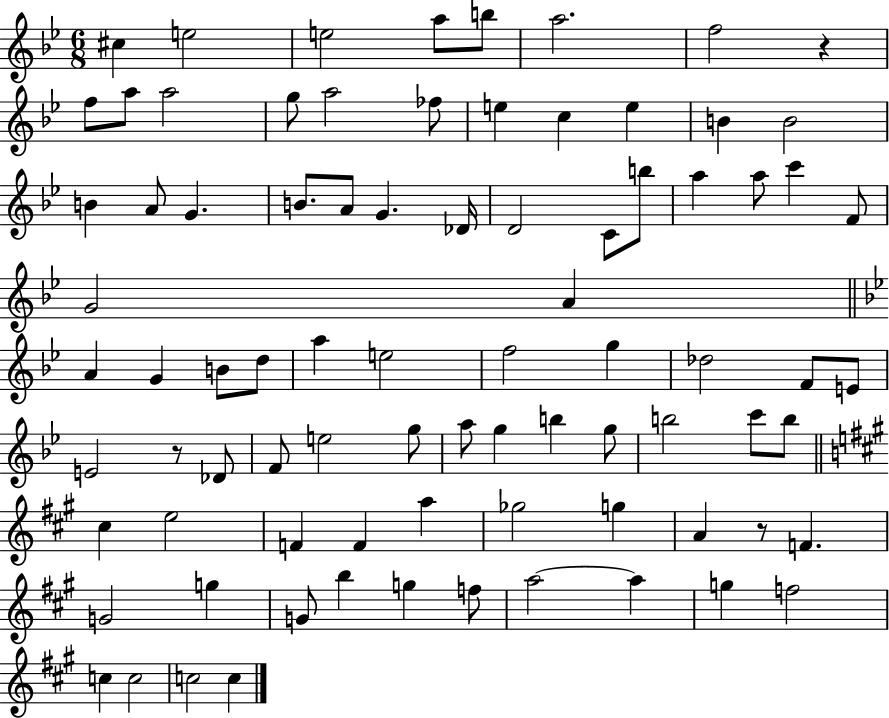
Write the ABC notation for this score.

X:1
T:
M:6/8
L:1/8
K:Bb
^c2 =e4 | =e4 a =b | a6 | f4 z2 |
f a a4 | g a4 _f | =e2 c2 =e2 | =B2 =B4 |
=B2 A G3 | =B3/2 A G3 _D/2 | D4 C =b | a2 a c'2 F |
G4 A2 ||
K:Gm
A2 G2 =B d | a2 =e4 | f4 g2 | _d4 F =E |
=E4 z _D | F =e4 g | a g2 =b2 g | =b4 c' =b ||
K:A
c2 e4 | =F2 =F2 a2 | _g4 =g2 | A2 z =F3 |
=G4 =g2 | =G b2 =g2 =f | a4- a2 | =g2 =f4 |
=c2 =c4 | =c4 =c2 |]